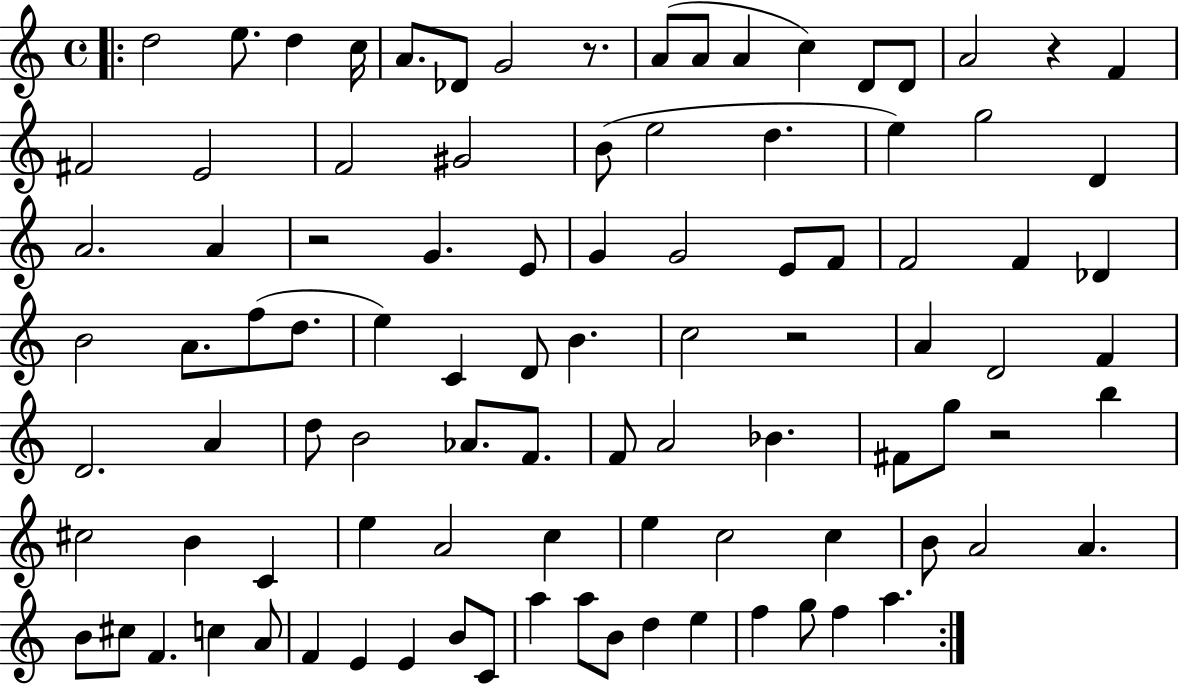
D5/h E5/e. D5/q C5/s A4/e. Db4/e G4/h R/e. A4/e A4/e A4/q C5/q D4/e D4/e A4/h R/q F4/q F#4/h E4/h F4/h G#4/h B4/e E5/h D5/q. E5/q G5/h D4/q A4/h. A4/q R/h G4/q. E4/e G4/q G4/h E4/e F4/e F4/h F4/q Db4/q B4/h A4/e. F5/e D5/e. E5/q C4/q D4/e B4/q. C5/h R/h A4/q D4/h F4/q D4/h. A4/q D5/e B4/h Ab4/e. F4/e. F4/e A4/h Bb4/q. F#4/e G5/e R/h B5/q C#5/h B4/q C4/q E5/q A4/h C5/q E5/q C5/h C5/q B4/e A4/h A4/q. B4/e C#5/e F4/q. C5/q A4/e F4/q E4/q E4/q B4/e C4/e A5/q A5/e B4/e D5/q E5/q F5/q G5/e F5/q A5/q.